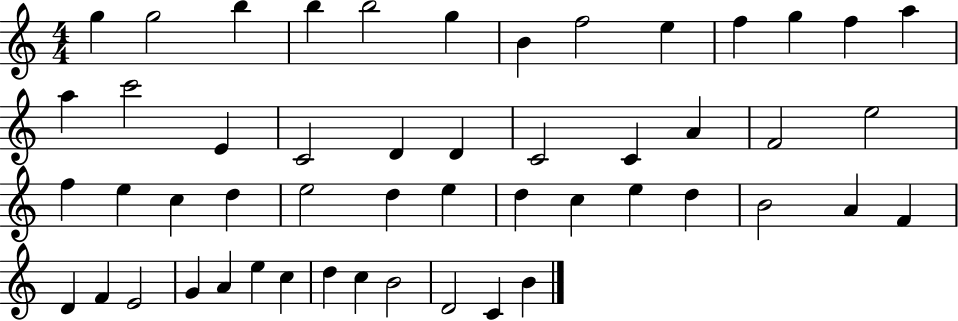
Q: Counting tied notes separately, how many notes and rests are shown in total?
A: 51